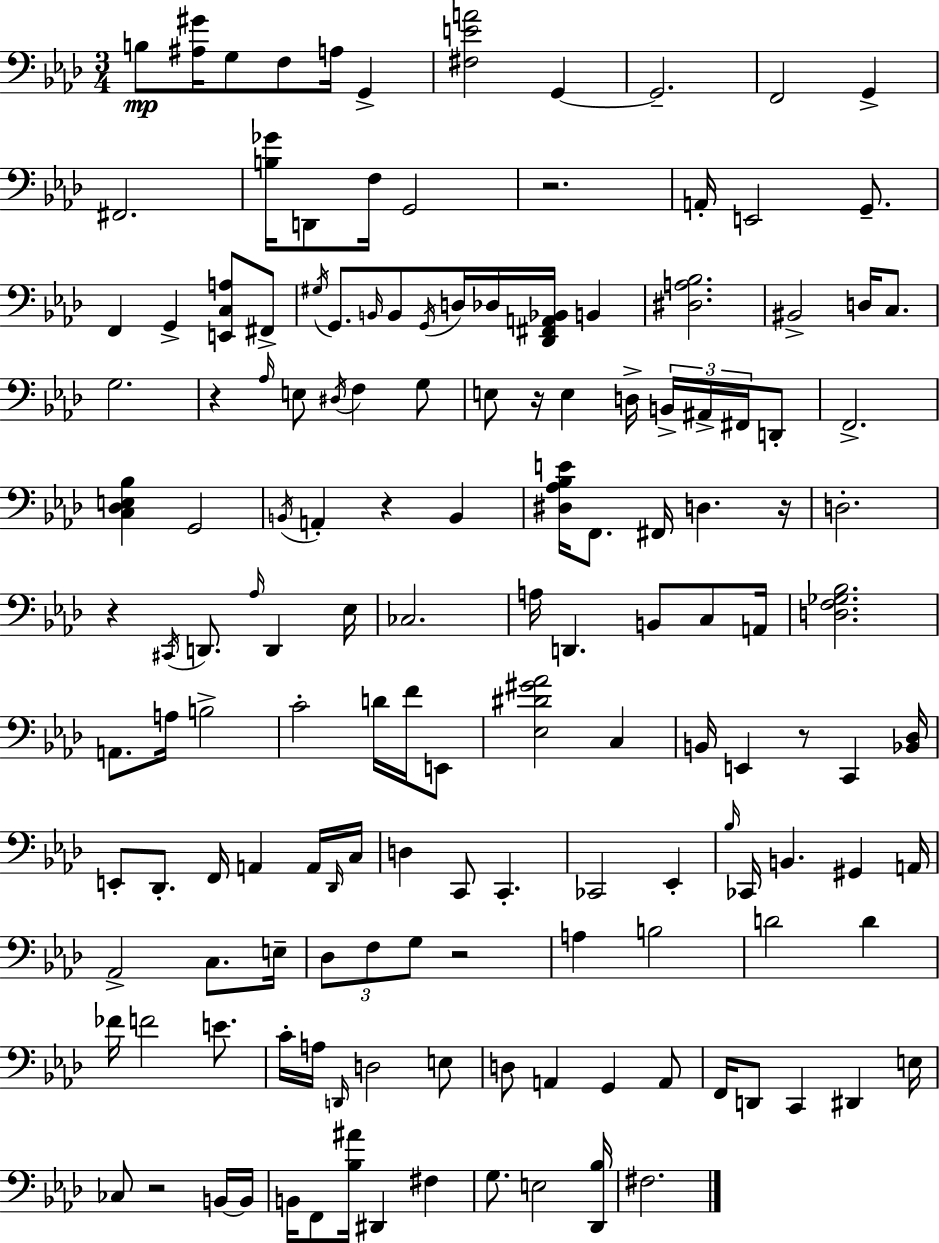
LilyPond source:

{
  \clef bass
  \numericTimeSignature
  \time 3/4
  \key aes \major
  b8\mp <ais gis'>16 g8 f8 a16 g,4-> | <fis e' a'>2 g,4~ | g,2.-- | f,2 g,4-> | \break fis,2. | <b ges'>16 d,8 f16 g,2 | r2. | a,16-. e,2 g,8.-- | \break f,4 g,4-> <e, c a>8 fis,8-> | \acciaccatura { gis16 } g,8. \grace { b,16 } b,8 \acciaccatura { g,16 } d16 des16 <des, fis, a, bes,>16 b,4 | <dis a bes>2. | bis,2-> d16 c8. | \break g2. | r4 \grace { aes16 } e8 \acciaccatura { dis16 } f4 g8 | e8 r16 e4 d16-> \tuplet 3/2 { b,16-> ais,16-> fis,16 } d,8-. | f,2.-> | \break <c des e bes>4 g,2 | \acciaccatura { b,16 } a,4-. r4 b,4 | <dis aes bes e'>16 f,8. fis,16 d4. r16 | d2.-. | \break r4 \acciaccatura { cis,16 } d,8. \grace { aes16 } d,4 ees16 | ces2. | a16 d,4. b,8 c8 a,16 | <d f ges bes>2. | \break a,8. a16 b2-> | c'2-. d'16 f'16 e,8 | <ees dis' gis' aes'>2 c4 | b,16 e,4 r8 c,4 <bes, des>16 | \break e,8-. des,8.-. f,16 a,4 a,16 \grace { des,16 } c16 | d4 c,8 c,4.-. | ces,2 ees,4-. | \grace { bes16 } ces,16 b,4. gis,4 a,16 | \break aes,2-> c8. e16-- | \tuplet 3/2 { des8 f8 g8 } r2 | a4 b2 | d'2 d'4 | \break fes'16 f'2 e'8. | c'16-. a16 \grace { d,16 } d2 e8 | d8 a,4 g,4 a,8 | f,16 d,8 c,4 dis,4 e16 | \break ces8 r2 b,16~ b,16 | b,16 f,8 <bes ais'>16 dis,4 fis4 | g8. e2 <des, bes>16 | fis2. | \break \bar "|."
}